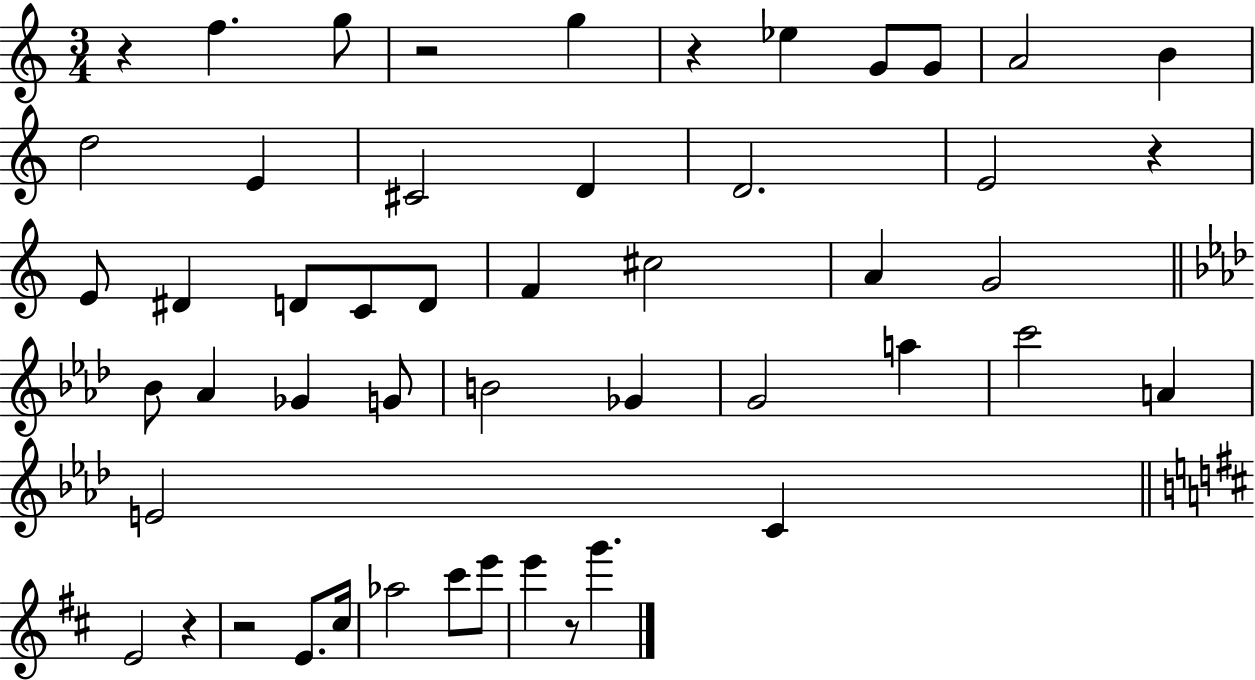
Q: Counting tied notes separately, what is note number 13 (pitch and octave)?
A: D4